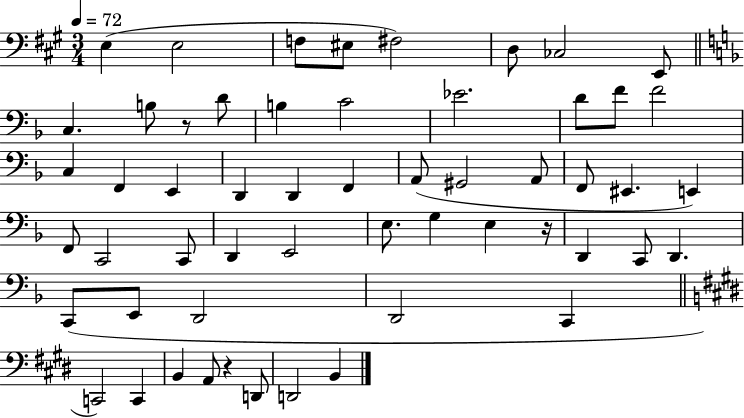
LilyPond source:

{
  \clef bass
  \numericTimeSignature
  \time 3/4
  \key a \major
  \tempo 4 = 72
  e4( e2 | f8 eis8 fis2) | d8 ces2 e,8 | \bar "||" \break \key f \major c4. b8 r8 d'8 | b4 c'2 | ees'2. | d'8 f'8 f'2 | \break c4 f,4 e,4 | d,4 d,4 f,4 | a,8( gis,2 a,8 | f,8 eis,4. e,4) | \break f,8 c,2 c,8 | d,4 e,2 | e8. g4 e4 r16 | d,4 c,8 d,4. | \break c,8( e,8 d,2 | d,2 c,4 | \bar "||" \break \key e \major c,2) c,4 | b,4 a,8 r4 d,8 | d,2 b,4 | \bar "|."
}